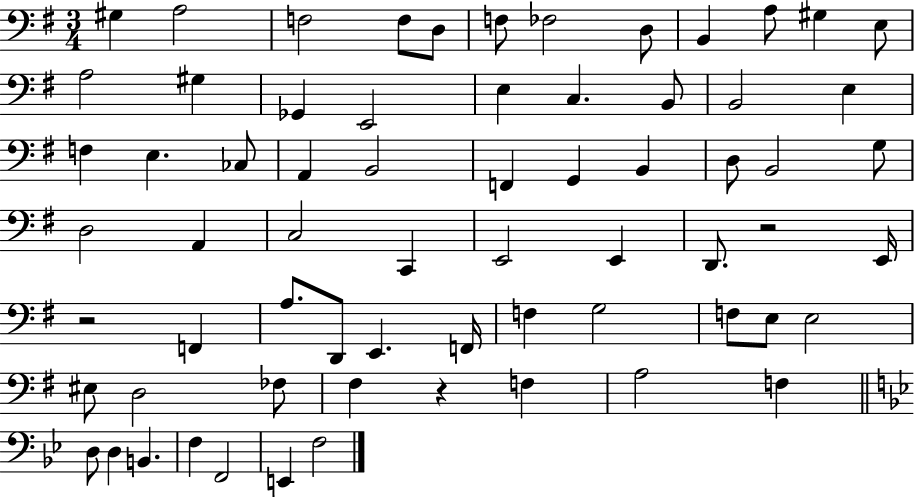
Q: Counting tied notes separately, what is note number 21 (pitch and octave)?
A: E3